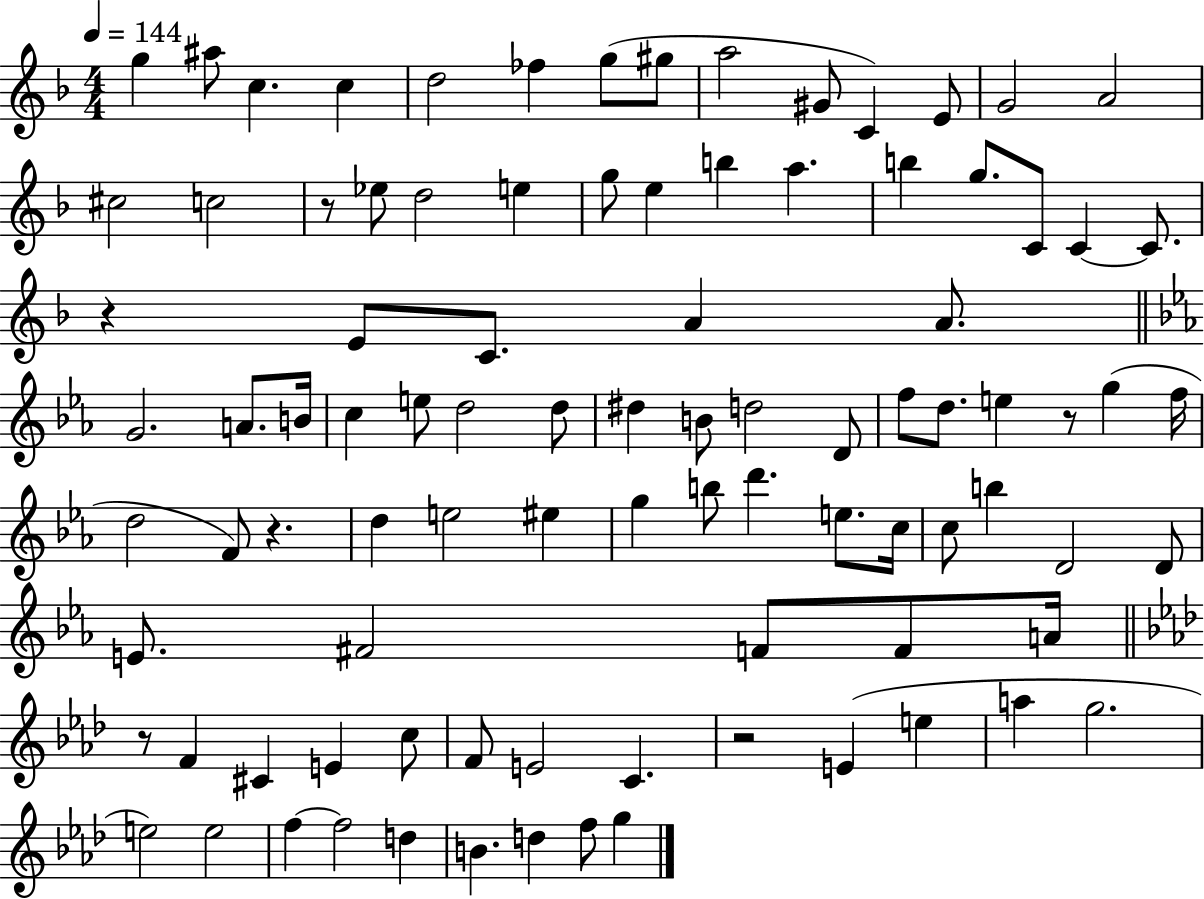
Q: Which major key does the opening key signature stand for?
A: F major